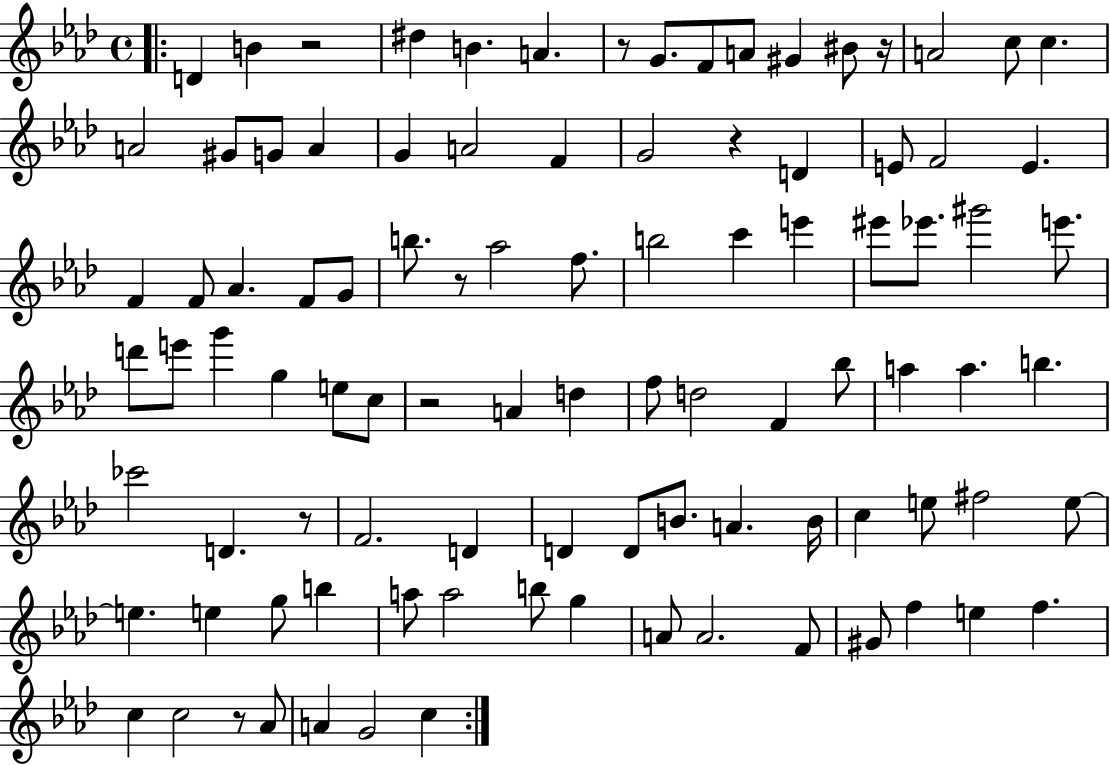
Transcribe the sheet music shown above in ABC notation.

X:1
T:
M:C
L:1/8
K:Ab
|: =D2 =B2 z4 | ^d2 =B3 =A3 | z G3/2 F =A ^G2 ^B z/2 | =A4 c c3 |
=A4 ^G =G =A2 | G2 =A4 F2 | G4 z2 =D2 | =E F4 =E3 |
F2 F A3 F G | =b3/2 z a4 f3/2 | =b4 c'2 =e'2 | ^e' _e'3/2 ^g'4 =e'3/2 |
=d' =e' g'2 g2 =e c | z4 =A2 =d2 | f =d4 F2 b | =a2 =a3 =b3 |
_c'4 =D3 z | F6 =D2 | =D2 =D =B3/2 =A3 =B/2 | c2 =e ^f4 =e- |
=e3 =e2 g =b2 | =a =a4 =b g2 | =A =A6 F | ^G f2 =e2 f3 |
c2 c4 z A | =A2 G4 c2 :|